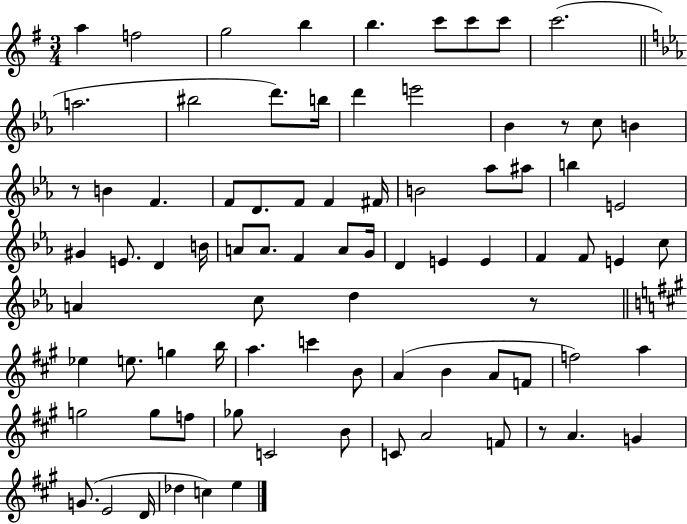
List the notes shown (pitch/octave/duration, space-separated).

A5/q F5/h G5/h B5/q B5/q. C6/e C6/e C6/e C6/h. A5/h. B#5/h D6/e. B5/s D6/q E6/h Bb4/q R/e C5/e B4/q R/e B4/q F4/q. F4/e D4/e. F4/e F4/q F#4/s B4/h Ab5/e A#5/e B5/q E4/h G#4/q E4/e. D4/q B4/s A4/e A4/e. F4/q A4/e G4/s D4/q E4/q E4/q F4/q F4/e E4/q C5/e A4/q C5/e D5/q R/e Eb5/q E5/e. G5/q B5/s A5/q. C6/q B4/e A4/q B4/q A4/e F4/e F5/h A5/q G5/h G5/e F5/e Gb5/e C4/h B4/e C4/e A4/h F4/e R/e A4/q. G4/q G4/e. E4/h D4/s Db5/q C5/q E5/q